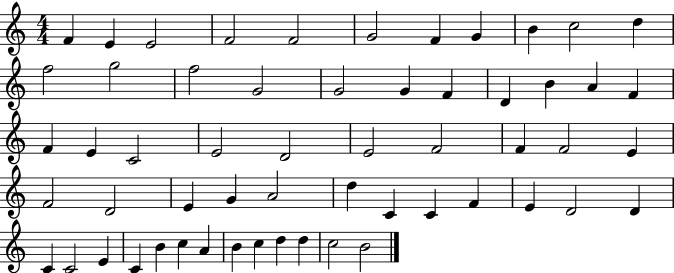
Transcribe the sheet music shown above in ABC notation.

X:1
T:
M:4/4
L:1/8
K:C
F2 E2 E4 | F4 F4 | G4 F2 G2 | B2 c4 d2 |
f4 g4 | f4 G4 | G4 G2 F2 | D2 B2 A2 F2 |
F2 E2 C4 | E4 D4 | E4 F4 | F2 F4 E2 |
F4 D4 | E2 G2 A4 | d2 C2 C2 F2 | E2 D4 D2 |
C2 C4 E2 | C2 B2 c2 A2 | B2 c2 d2 d2 | c4 B4 |]